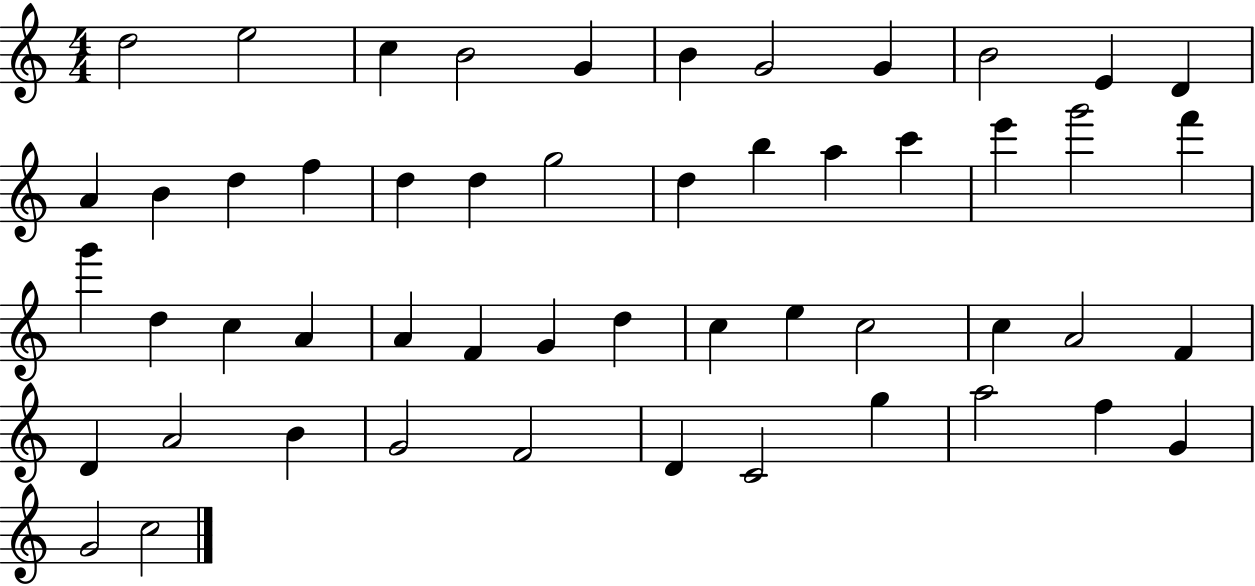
{
  \clef treble
  \numericTimeSignature
  \time 4/4
  \key c \major
  d''2 e''2 | c''4 b'2 g'4 | b'4 g'2 g'4 | b'2 e'4 d'4 | \break a'4 b'4 d''4 f''4 | d''4 d''4 g''2 | d''4 b''4 a''4 c'''4 | e'''4 g'''2 f'''4 | \break g'''4 d''4 c''4 a'4 | a'4 f'4 g'4 d''4 | c''4 e''4 c''2 | c''4 a'2 f'4 | \break d'4 a'2 b'4 | g'2 f'2 | d'4 c'2 g''4 | a''2 f''4 g'4 | \break g'2 c''2 | \bar "|."
}